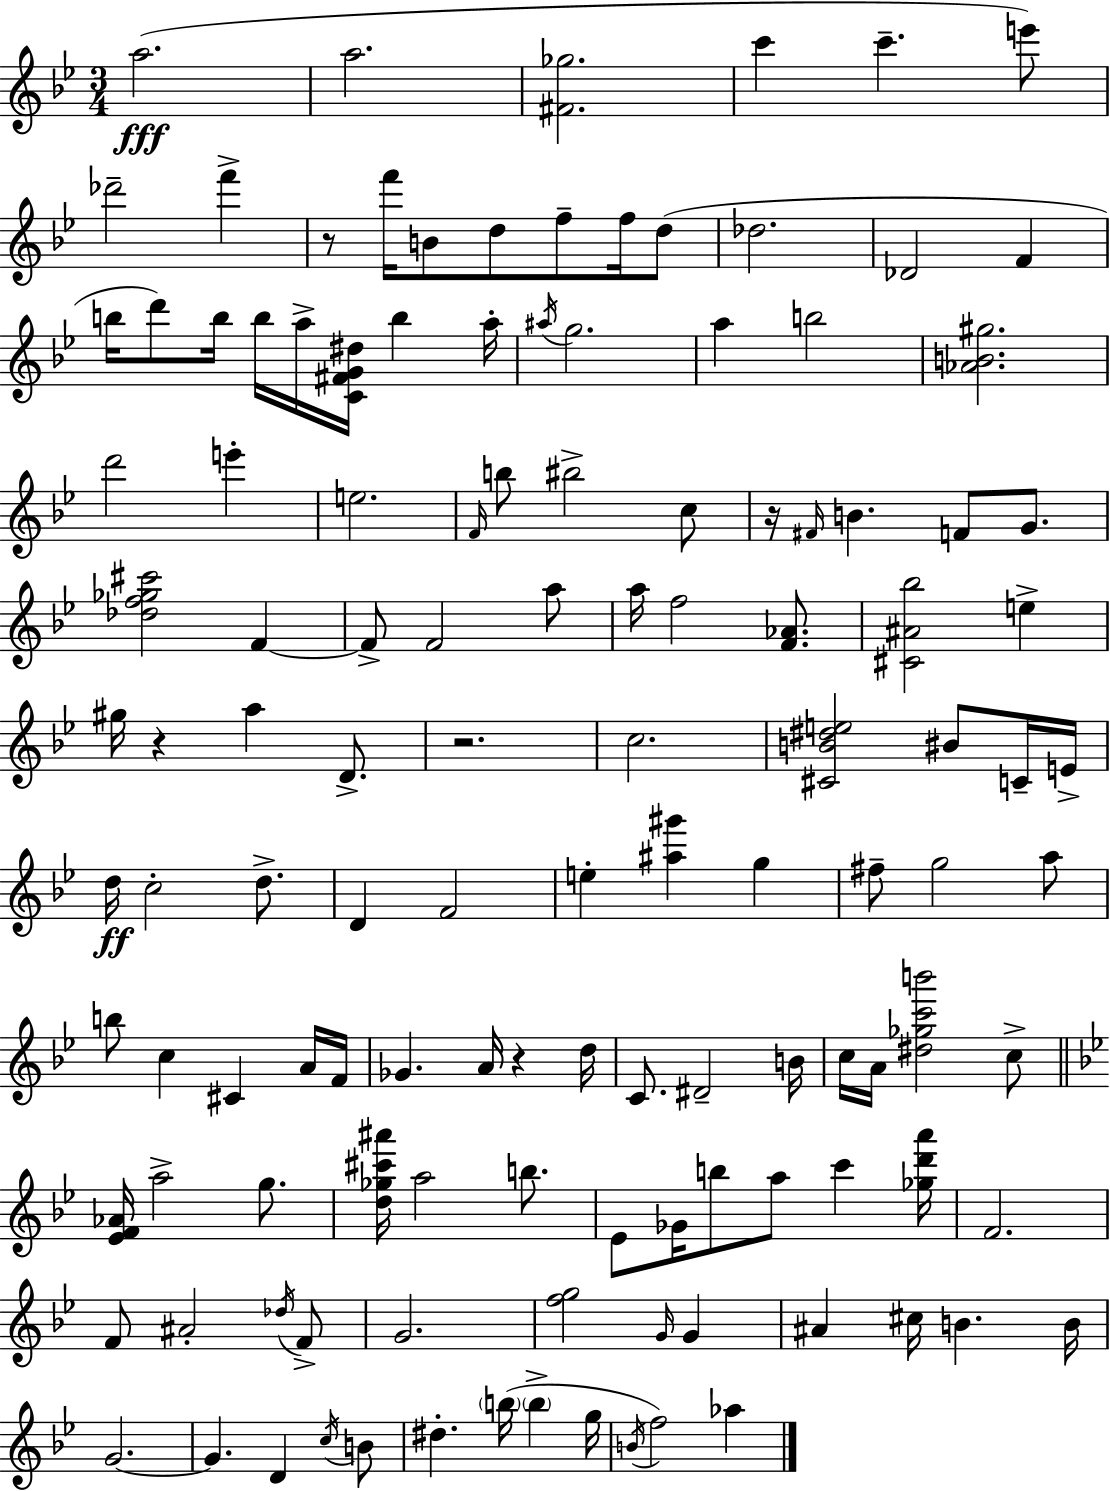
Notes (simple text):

A5/h. A5/h. [F#4,Gb5]/h. C6/q C6/q. E6/e Db6/h F6/q R/e F6/s B4/e D5/e F5/e F5/s D5/e Db5/h. Db4/h F4/q B5/s D6/e B5/s B5/s A5/s [C4,F#4,G4,D#5]/s B5/q A5/s {A#5/s} G5/h. A5/q B5/h [Ab4,B4,G#5]/h. D6/h E6/q E5/h. {F4/s} B5/e B#5/h C5/e R/s {F#4/s} B4/q. F4/e G4/e. [Db5,F5,Gb5,C#6]/h F4/q F4/e F4/h A5/e A5/s F5/h [F4,Ab4]/e. [C#4,A#4,Bb5]/h E5/q G#5/s R/q A5/q D4/e. R/h. C5/h. [C#4,B4,D#5,E5]/h B#4/e C4/s E4/s D5/s C5/h D5/e. D4/q F4/h E5/q [A#5,G#6]/q G5/q F#5/e G5/h A5/e B5/e C5/q C#4/q A4/s F4/s Gb4/q. A4/s R/q D5/s C4/e. D#4/h B4/s C5/s A4/s [D#5,Gb5,C6,B6]/h C5/e [Eb4,F4,Ab4]/s A5/h G5/e. [D5,Gb5,C#6,A#6]/s A5/h B5/e. Eb4/e Gb4/s B5/e A5/e C6/q [Gb5,D6,A6]/s F4/h. F4/e A#4/h {Db5/s} F4/e G4/h. [F5,G5]/h {G4/s} G4/q A#4/q C#5/s B4/q. B4/s G4/h. G4/q. D4/q {C5/s} B4/e D#5/q. B5/s B5/q G5/s {B4/s} F5/h Ab5/q